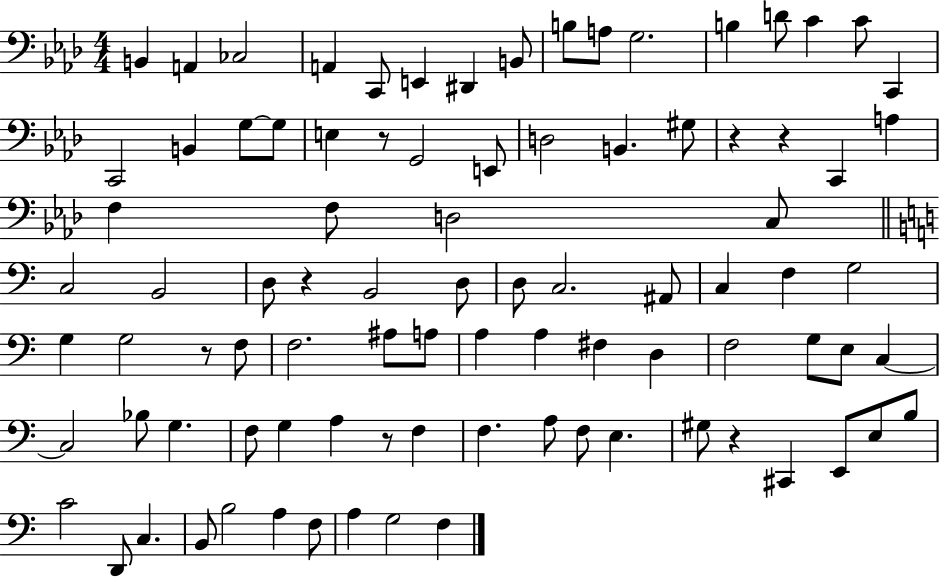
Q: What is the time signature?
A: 4/4